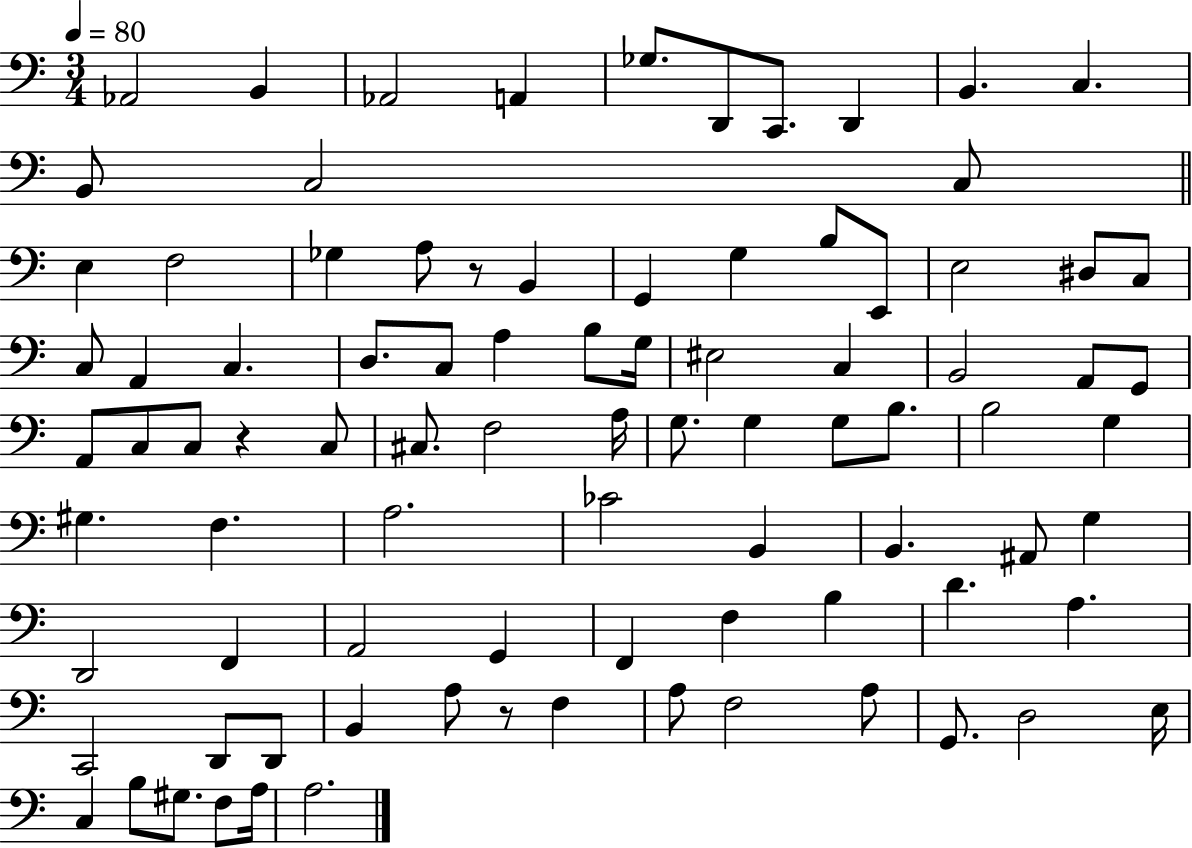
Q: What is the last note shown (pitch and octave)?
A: A3